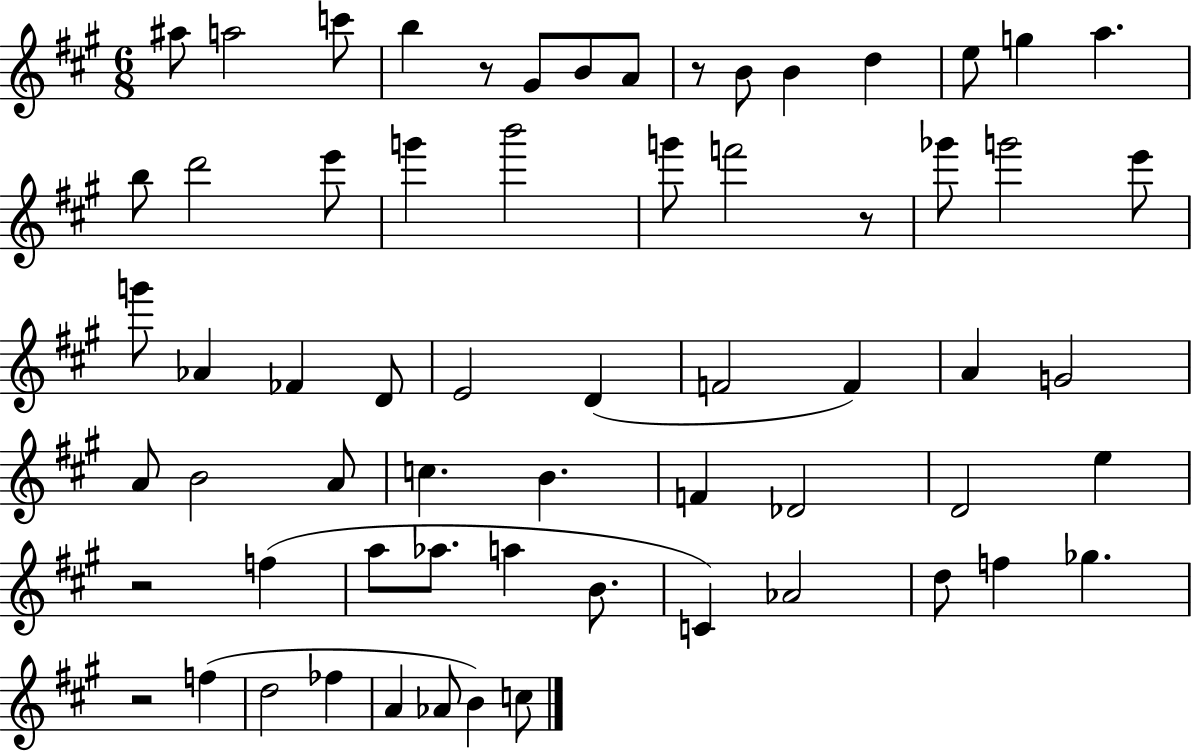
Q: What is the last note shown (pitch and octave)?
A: C5